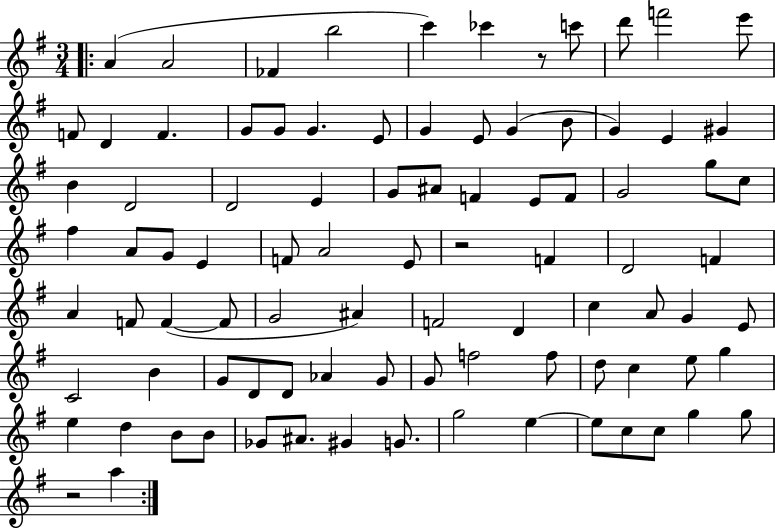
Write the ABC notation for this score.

X:1
T:
M:3/4
L:1/8
K:G
|: (A2 A4 | _F2 b4 | c'2) _c'2 z =c' | d' =f'4 e' |
=F D2 =F3 | G G G3 E | G2 E (G2 B | G2) E2 ^G2 |
B2 D4 | D4 E2 | G ^A =F2 E =F | G4 g c |
f2 A G E2 | =F A4 E | z4 =F2 | D4 =F2 |
A2 =F (=F2- =F | G4 ^A2) | =F4 D2 | c2 A G2 E |
C4 B2 | G D D _A2 G | G =f4 =f | d c2 e g2 |
e2 d2 B B | _G ^A3/2 ^G2 =G3/2 | g4 e2- | e c c g2 g |
z4 a2 :|